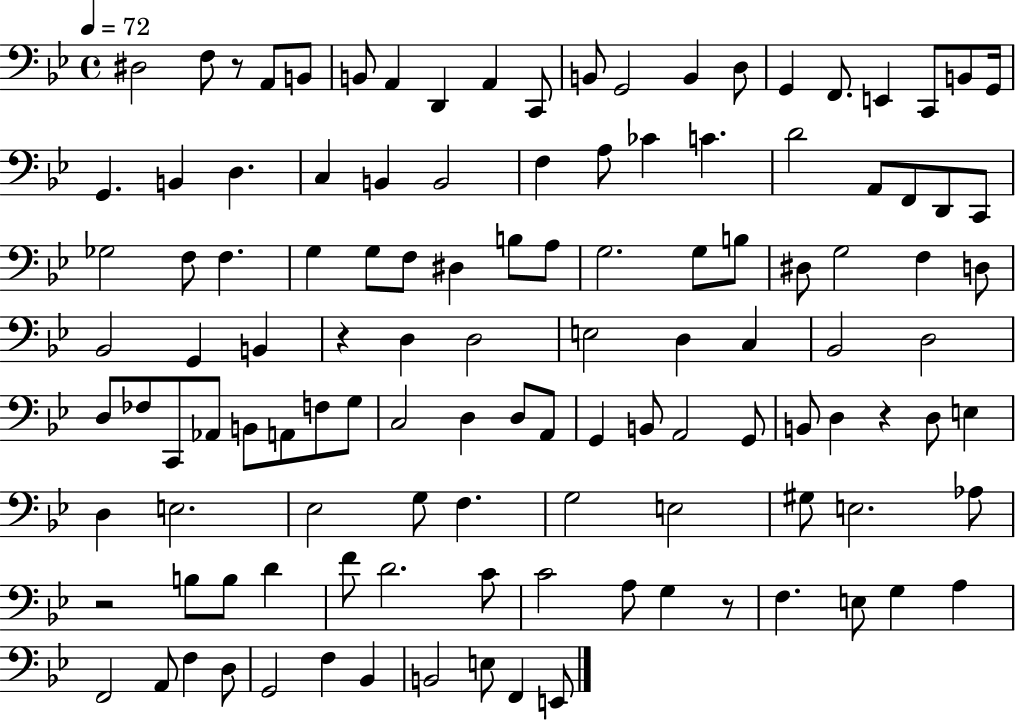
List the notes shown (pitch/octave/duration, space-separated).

D#3/h F3/e R/e A2/e B2/e B2/e A2/q D2/q A2/q C2/e B2/e G2/h B2/q D3/e G2/q F2/e. E2/q C2/e B2/e G2/s G2/q. B2/q D3/q. C3/q B2/q B2/h F3/q A3/e Cb4/q C4/q. D4/h A2/e F2/e D2/e C2/e Gb3/h F3/e F3/q. G3/q G3/e F3/e D#3/q B3/e A3/e G3/h. G3/e B3/e D#3/e G3/h F3/q D3/e Bb2/h G2/q B2/q R/q D3/q D3/h E3/h D3/q C3/q Bb2/h D3/h D3/e Fb3/e C2/e Ab2/e B2/e A2/e F3/e G3/e C3/h D3/q D3/e A2/e G2/q B2/e A2/h G2/e B2/e D3/q R/q D3/e E3/q D3/q E3/h. Eb3/h G3/e F3/q. G3/h E3/h G#3/e E3/h. Ab3/e R/h B3/e B3/e D4/q F4/e D4/h. C4/e C4/h A3/e G3/q R/e F3/q. E3/e G3/q A3/q F2/h A2/e F3/q D3/e G2/h F3/q Bb2/q B2/h E3/e F2/q E2/e